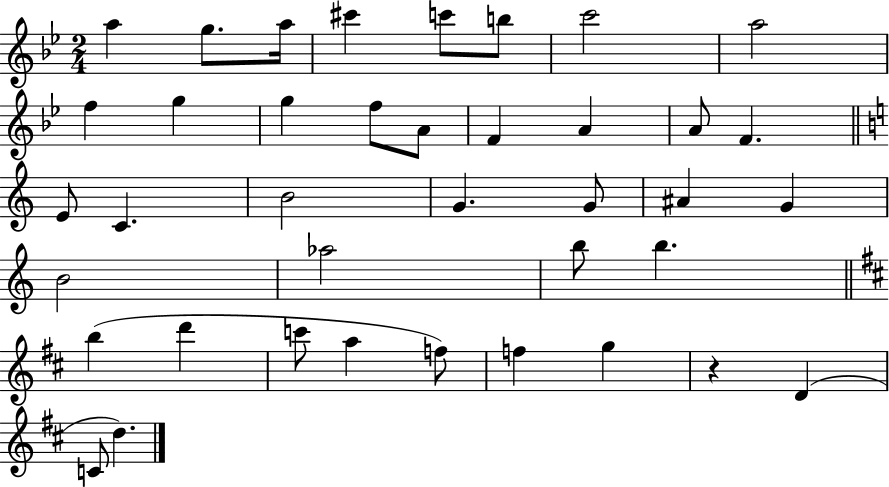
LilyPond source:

{
  \clef treble
  \numericTimeSignature
  \time 2/4
  \key bes \major
  a''4 g''8. a''16 | cis'''4 c'''8 b''8 | c'''2 | a''2 | \break f''4 g''4 | g''4 f''8 a'8 | f'4 a'4 | a'8 f'4. | \break \bar "||" \break \key a \minor e'8 c'4. | b'2 | g'4. g'8 | ais'4 g'4 | \break b'2 | aes''2 | b''8 b''4. | \bar "||" \break \key d \major b''4( d'''4 | c'''8 a''4 f''8) | f''4 g''4 | r4 d'4( | \break c'8 d''4.) | \bar "|."
}